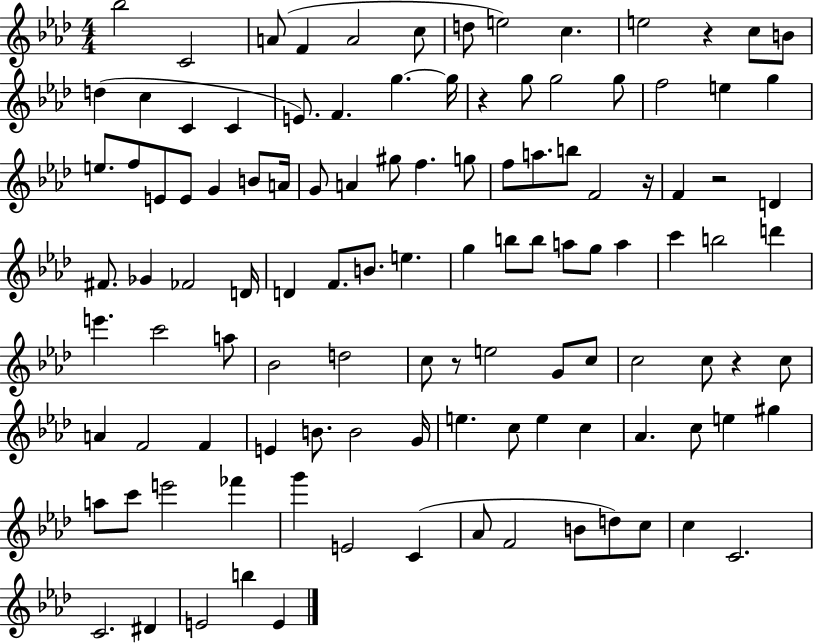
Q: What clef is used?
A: treble